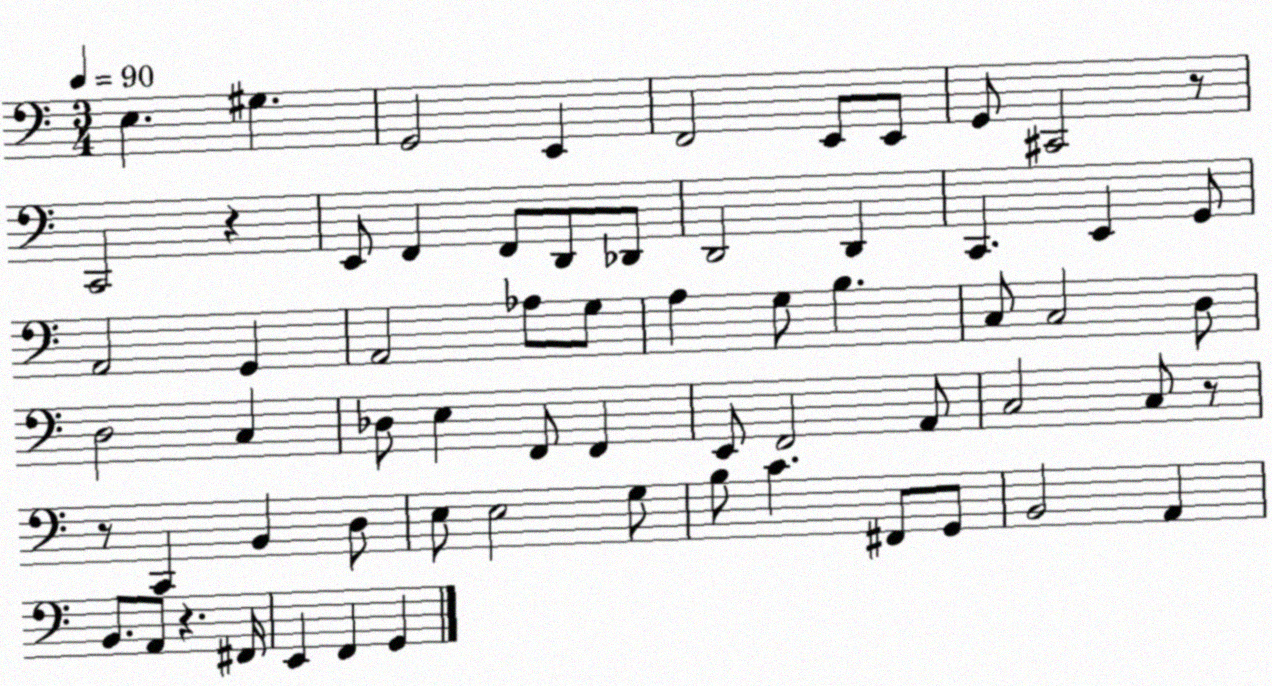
X:1
T:
M:3/4
L:1/8
Q:1/4=90
K:C clef=bass
E,3 ^G,3 | G,,4 E,,2 | F,,4 E,, E,, | G,, ^C,,4 z |
C,,4 z2 | E,, F,,2 F,, D,, _D,, | D,,4 D,,2 | C,,3 E,,2 G,, |
A,,4 G,,2 | A,,4 _A, G, | A,2 G, B,3 | C, C,4 D, |
D,4 C,2 | _D, E,2 F,, F,,2 | E,, F,,4 A,, | C,4 C, z |
z C,,2 B,,2 D, | E, E,4 G, | B, C3 ^F,, G,, | B,,4 A,,2 |
B,,3/2 A,, z3 ^F,,/2 | E,,2 F,,2 G,,2 |]